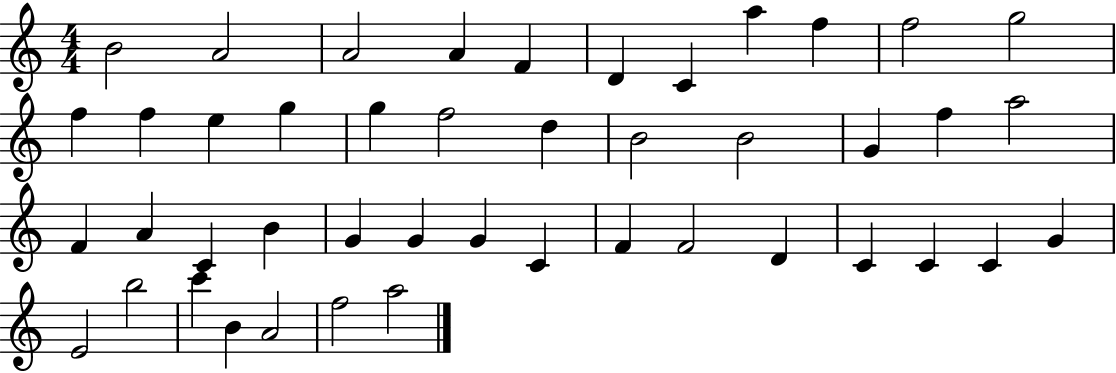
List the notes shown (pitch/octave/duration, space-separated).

B4/h A4/h A4/h A4/q F4/q D4/q C4/q A5/q F5/q F5/h G5/h F5/q F5/q E5/q G5/q G5/q F5/h D5/q B4/h B4/h G4/q F5/q A5/h F4/q A4/q C4/q B4/q G4/q G4/q G4/q C4/q F4/q F4/h D4/q C4/q C4/q C4/q G4/q E4/h B5/h C6/q B4/q A4/h F5/h A5/h